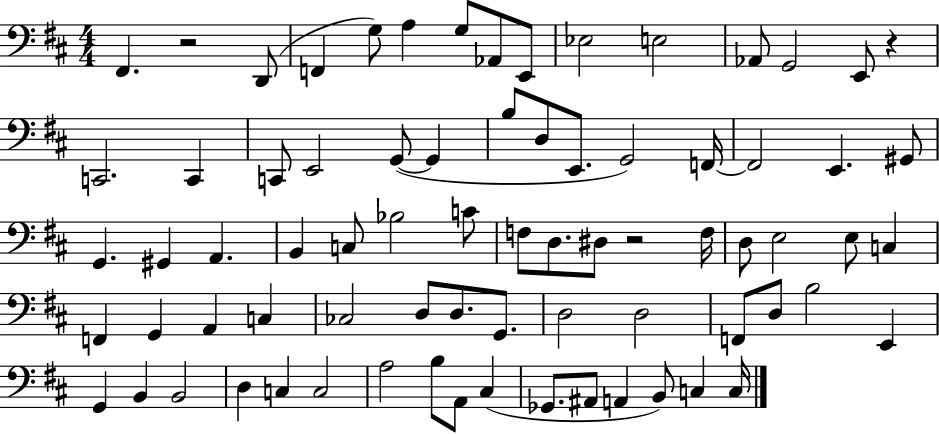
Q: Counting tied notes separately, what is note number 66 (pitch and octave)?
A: C#3